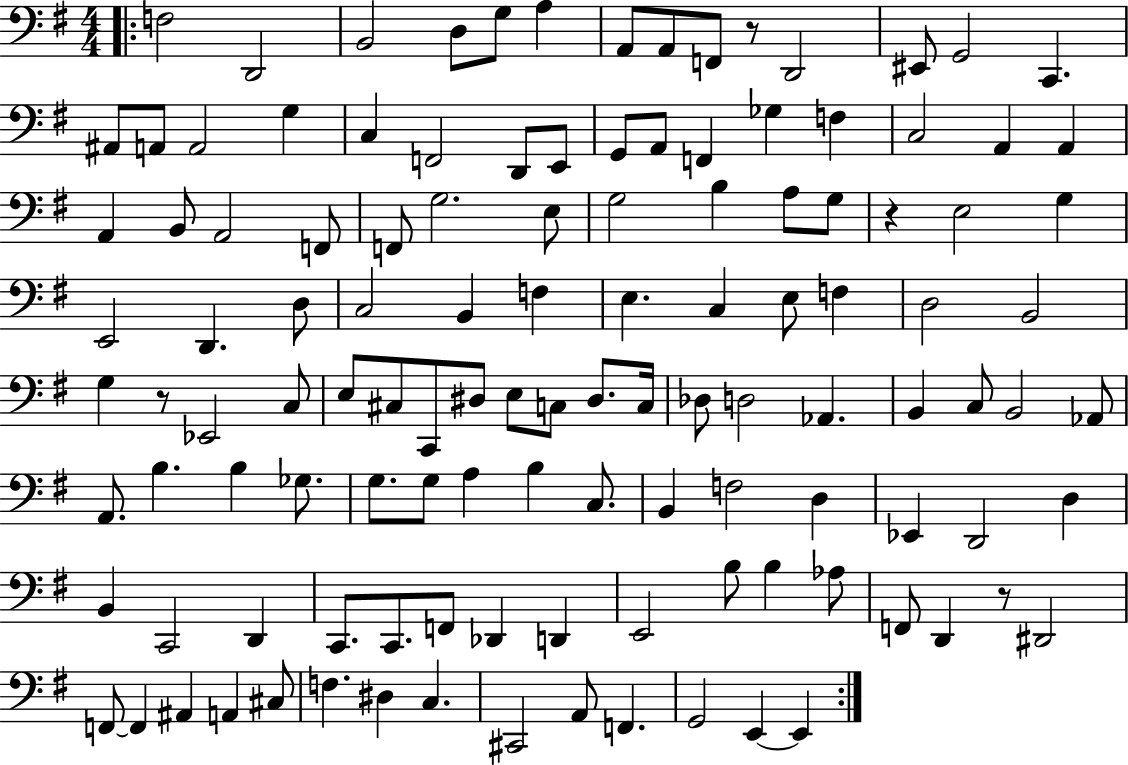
F3/h D2/h B2/h D3/e G3/e A3/q A2/e A2/e F2/e R/e D2/h E#2/e G2/h C2/q. A#2/e A2/e A2/h G3/q C3/q F2/h D2/e E2/e G2/e A2/e F2/q Gb3/q F3/q C3/h A2/q A2/q A2/q B2/e A2/h F2/e F2/e G3/h. E3/e G3/h B3/q A3/e G3/e R/q E3/h G3/q E2/h D2/q. D3/e C3/h B2/q F3/q E3/q. C3/q E3/e F3/q D3/h B2/h G3/q R/e Eb2/h C3/e E3/e C#3/e C2/e D#3/e E3/e C3/e D#3/e. C3/s Db3/e D3/h Ab2/q. B2/q C3/e B2/h Ab2/e A2/e. B3/q. B3/q Gb3/e. G3/e. G3/e A3/q B3/q C3/e. B2/q F3/h D3/q Eb2/q D2/h D3/q B2/q C2/h D2/q C2/e. C2/e. F2/e Db2/q D2/q E2/h B3/e B3/q Ab3/e F2/e D2/q R/e D#2/h F2/e F2/q A#2/q A2/q C#3/e F3/q. D#3/q C3/q. C#2/h A2/e F2/q. G2/h E2/q E2/q